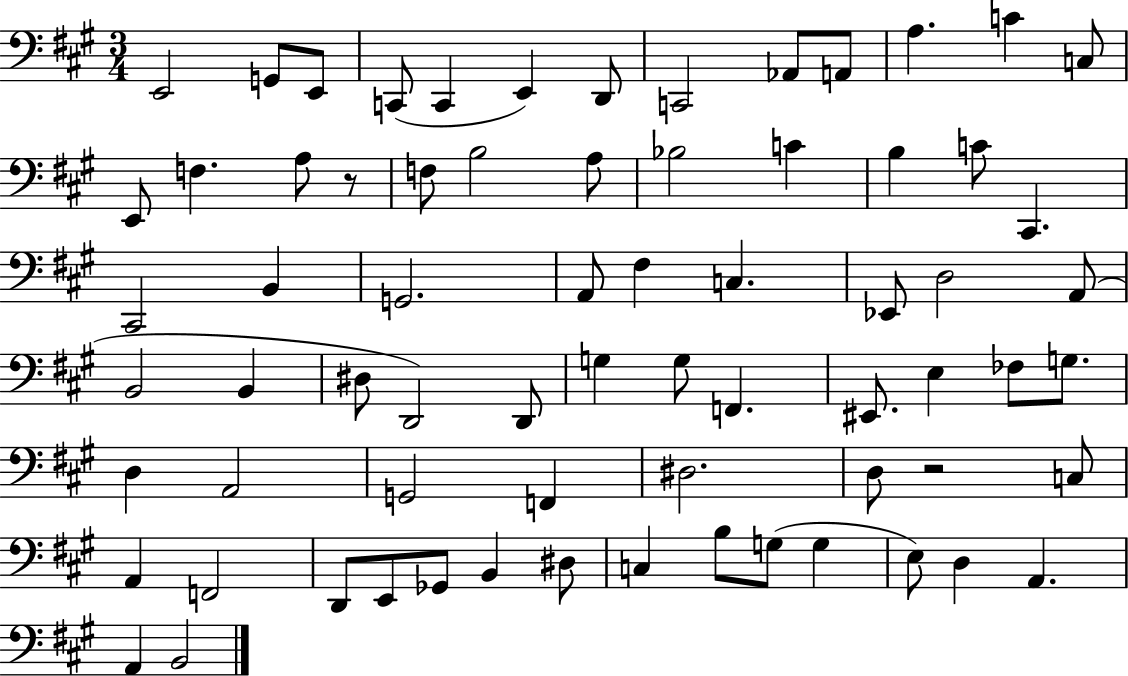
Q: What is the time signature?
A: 3/4